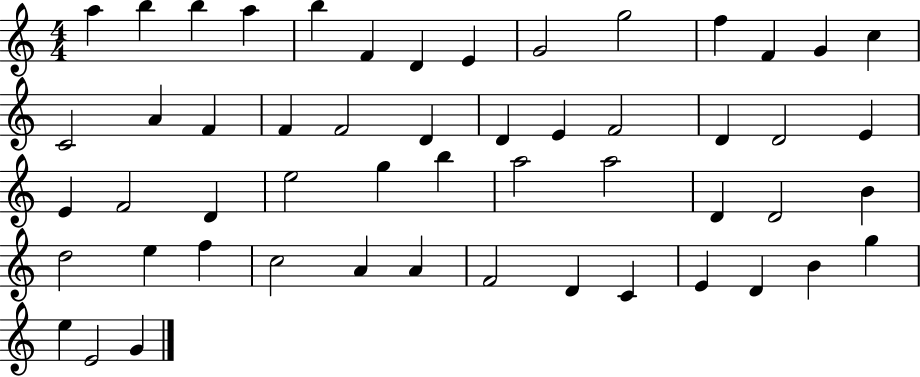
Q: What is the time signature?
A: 4/4